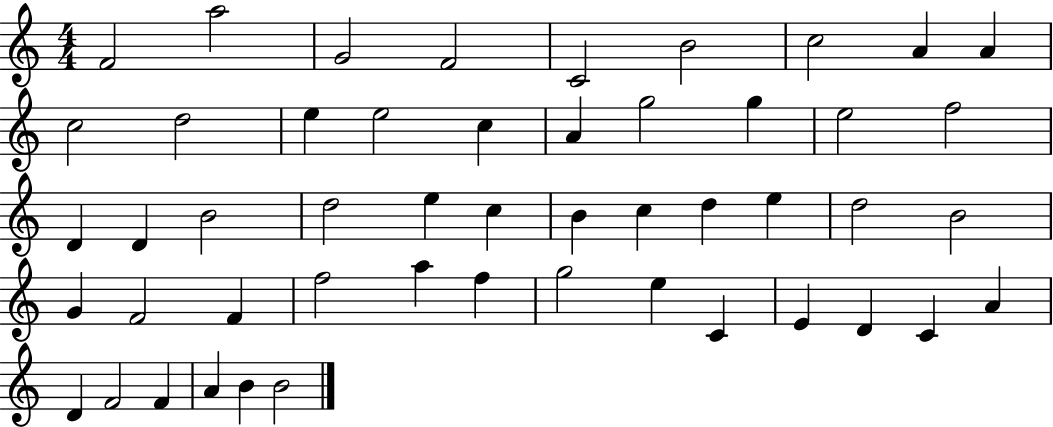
X:1
T:
M:4/4
L:1/8
K:C
F4 a4 | G4 F4 | C4 B4 | c4 A2 A2 |
c4 d4 | e2 e4 c2 | A2 g4 g2 | e4 f4 |
D2 D2 B4 | d4 e2 c2 | B2 c2 d2 e2 | d4 B4 |
G2 F4 F2 | f4 a2 f2 | g4 e2 C2 | E2 D2 C2 A2 |
D2 F4 F2 | A2 B2 B4 |]